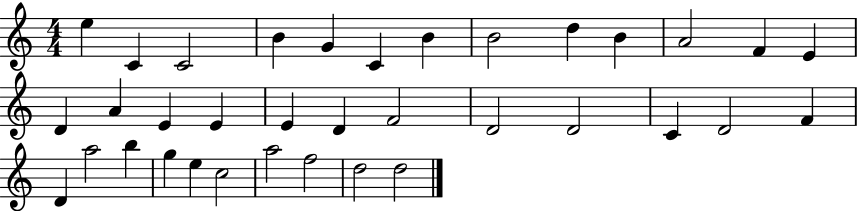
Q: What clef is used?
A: treble